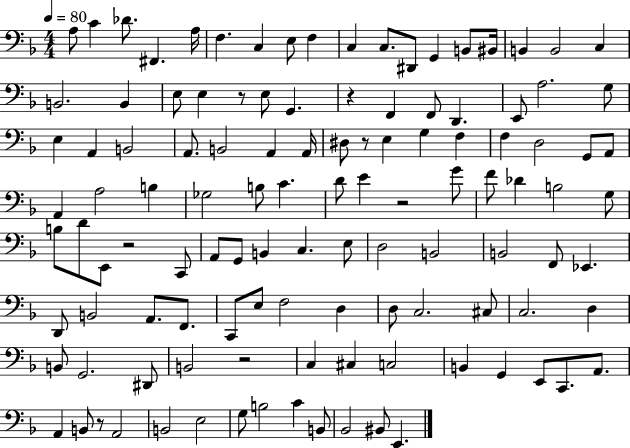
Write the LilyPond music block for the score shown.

{
  \clef bass
  \numericTimeSignature
  \time 4/4
  \key f \major
  \tempo 4 = 80
  a8 c'4 des'8. fis,4. a16 | f4. c4 e8 f4 | c4 c8. dis,8 g,4 b,8 bis,16 | b,4 b,2 c4 | \break b,2. b,4 | e8 e4 r8 e8 g,4. | r4 f,4 f,8 d,4. | e,8 a2. g8 | \break e4 a,4 b,2 | a,8. b,2 a,4 a,16 | dis8 r8 e4 g4 f4 | f4 d2 g,8 a,8 | \break a,4 a2 b4 | ges2 b8 c'4. | d'8 e'4 r2 g'8 | f'8 des'4 b2 g8 | \break b8 d'8 e,8 r2 c,8 | a,8 g,8 b,4 c4. e8 | d2 b,2 | b,2 f,8 ees,4. | \break d,8 b,2 a,8. f,8. | c,8 e8 f2 d4 | d8 c2. cis8 | c2. d4 | \break b,8 g,2. dis,8 | b,2 r2 | c4 cis4 c2 | b,4 g,4 e,8 c,8. a,8. | \break a,4 b,8 r8 a,2 | b,2 e2 | g8 b2 c'4 b,8 | bes,2 bis,8 e,4. | \break \bar "|."
}